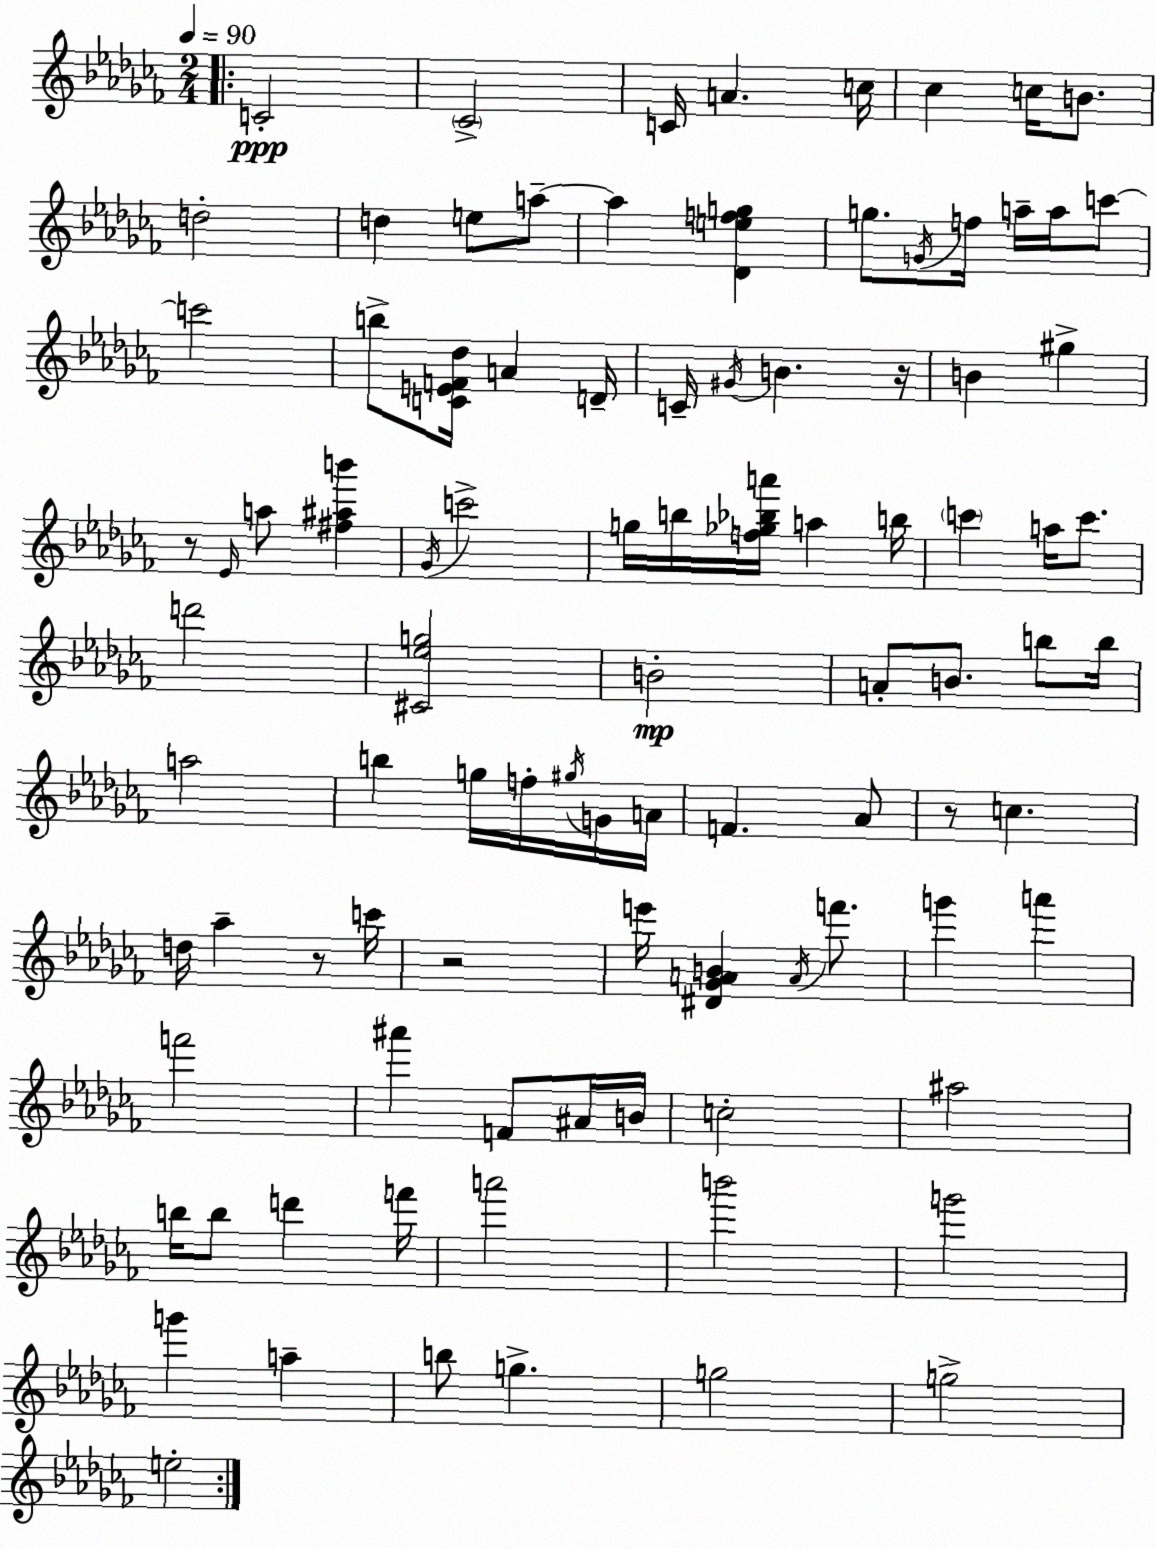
X:1
T:
M:2/4
L:1/8
Q:1/4=90
K:Abm
|: !ppp!.=C4 | !accent!C4 | =C/2 =A3 =c/2 | c2 =c/2 =B3/2 |
.=d4 | =d2 =e !tenuto!=a- | =a2 [D=e=f=g]2 | =g3/2 {/=G/2} =f/2 !tenuto!=a/2 =a/2 =c'- |
=c'4 | !accent!=b [=C=E=Fd]/2 =A2 !tenuto!=D/2 | !tenuto!=C/2 {/^G/2} =B3 z/2 | =B2 !accent!^g2 |
z {E/2} =a [^f^a=b']2 | {/G/2} !accent!=c'4 | =g/2 =b/2 [=f_g_b=a']/2 =a2 =b/2 | =c'2 =a/2 =c'3/2 |
=d'4 | [^Ce=g]4 | !mp!.=B4 | .=A =B3/2 =b =b/2 |
=a4 | =b2 =g/2 .=f/2 {/^g/2} =G/2 =A/2 | =F3 A | z =c3 |
=d/2 !tenuto!a2 z =c'/2 | z4 | =e'/2 [^DG=A=B]2 {/=A/2} =f'3/2 | =g'2 =a'2 |
=f'4 | ^a'2 =F ^A/2 =B/2 | .=c4 | ^a4 |
=b/2 =b =d'2 =f'/2 | =a'4 | =b'4 | =g'4 |
=g'2 !tenuto!=a2 | =b !accent!=g3 | =g4 | !accent!=g4 |
.=e4 :|